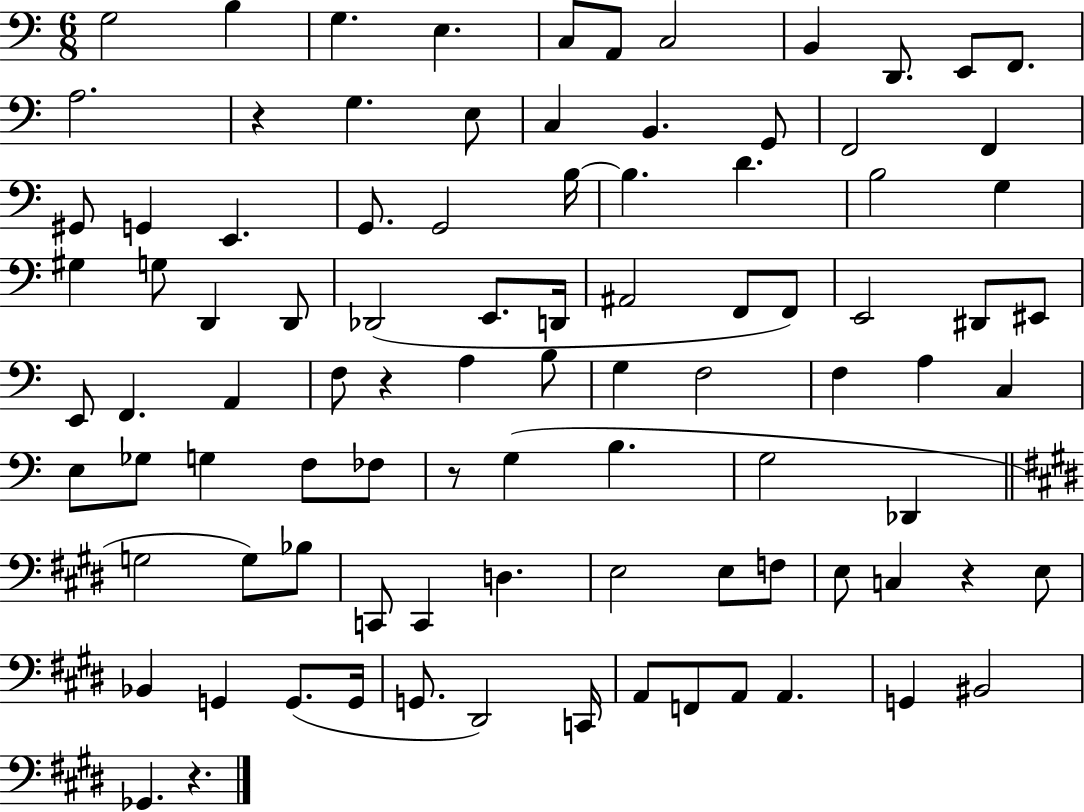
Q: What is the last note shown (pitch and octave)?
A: Gb2